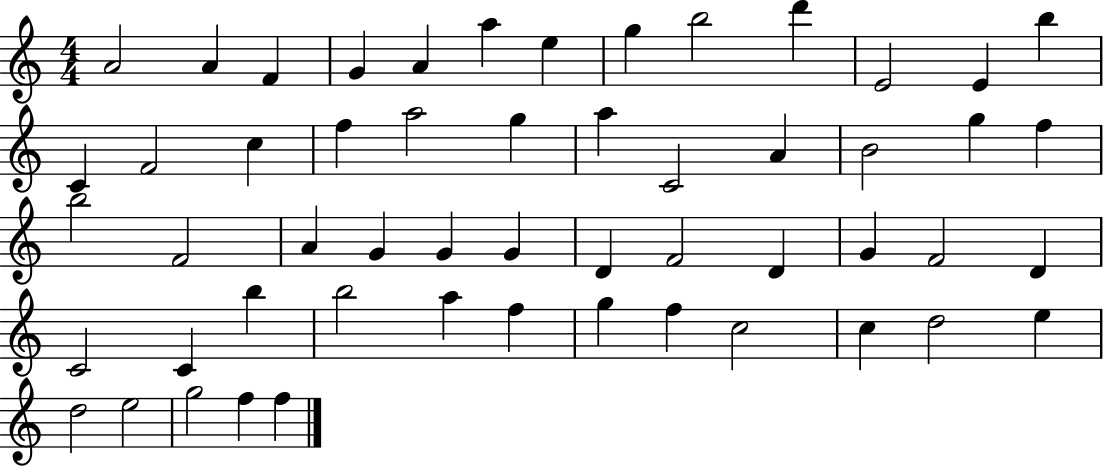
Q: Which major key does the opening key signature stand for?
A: C major